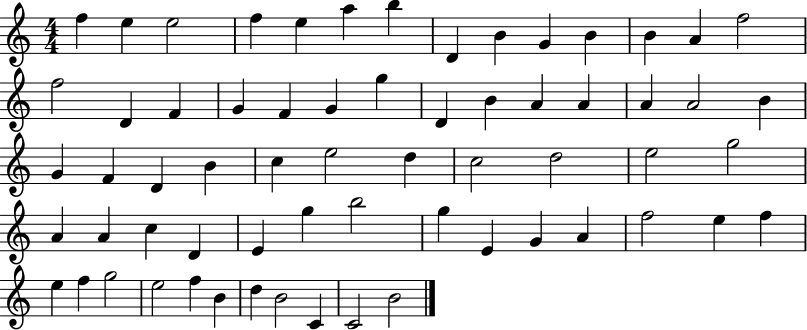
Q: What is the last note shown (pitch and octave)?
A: B4